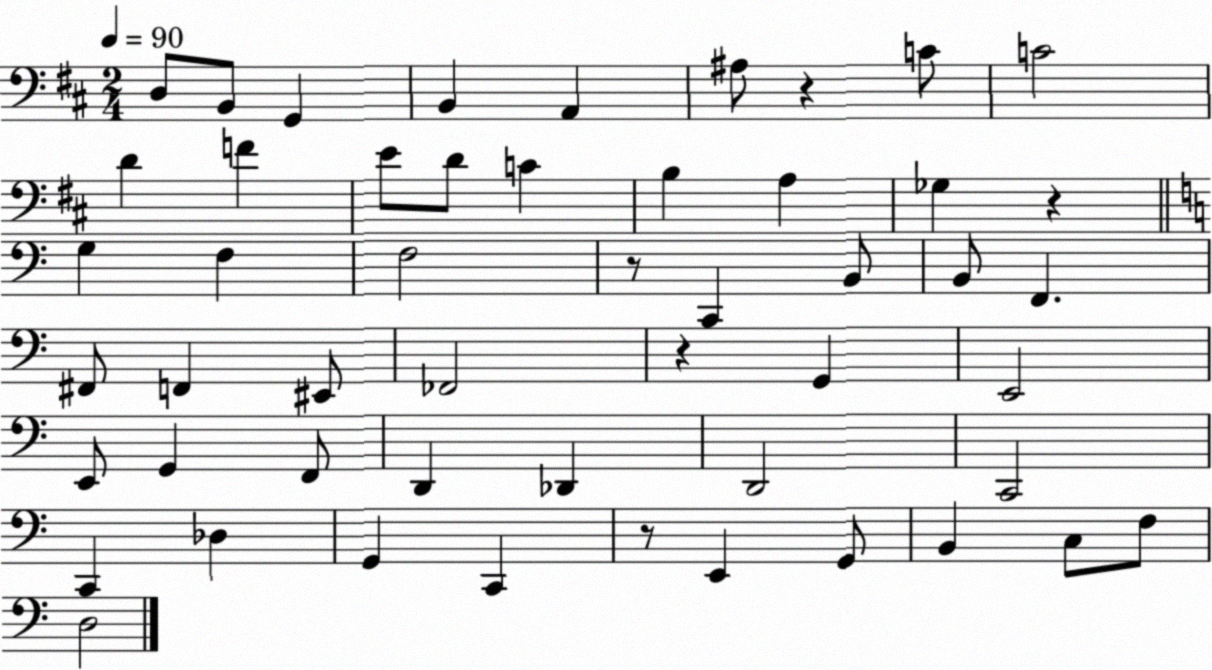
X:1
T:
M:2/4
L:1/8
Q:1/4=90
K:D clef=bass
D, B,, G,,2 | B,,2 A,,2 | ^A, z2 =C | =C4 |
D2 =F2 | E D =C2 | B,2 A,2 | _G,2 z2 ||
K:C clef=bass
G,2 F,2 | F,4 | z C,,2 B,, | B,, F,,3 |
^F,, =F,,2 ^E,, | _F,,4 | z2 G,,2 | E,,4 |
E,, G,,2 F,, | D,,2 _D,,2 | D,,4 | C,,4 |
C,,2 _D,2 | G,,2 C,,2 | z E,,2 G,, | B,,2 C, F, |
D,4 |]